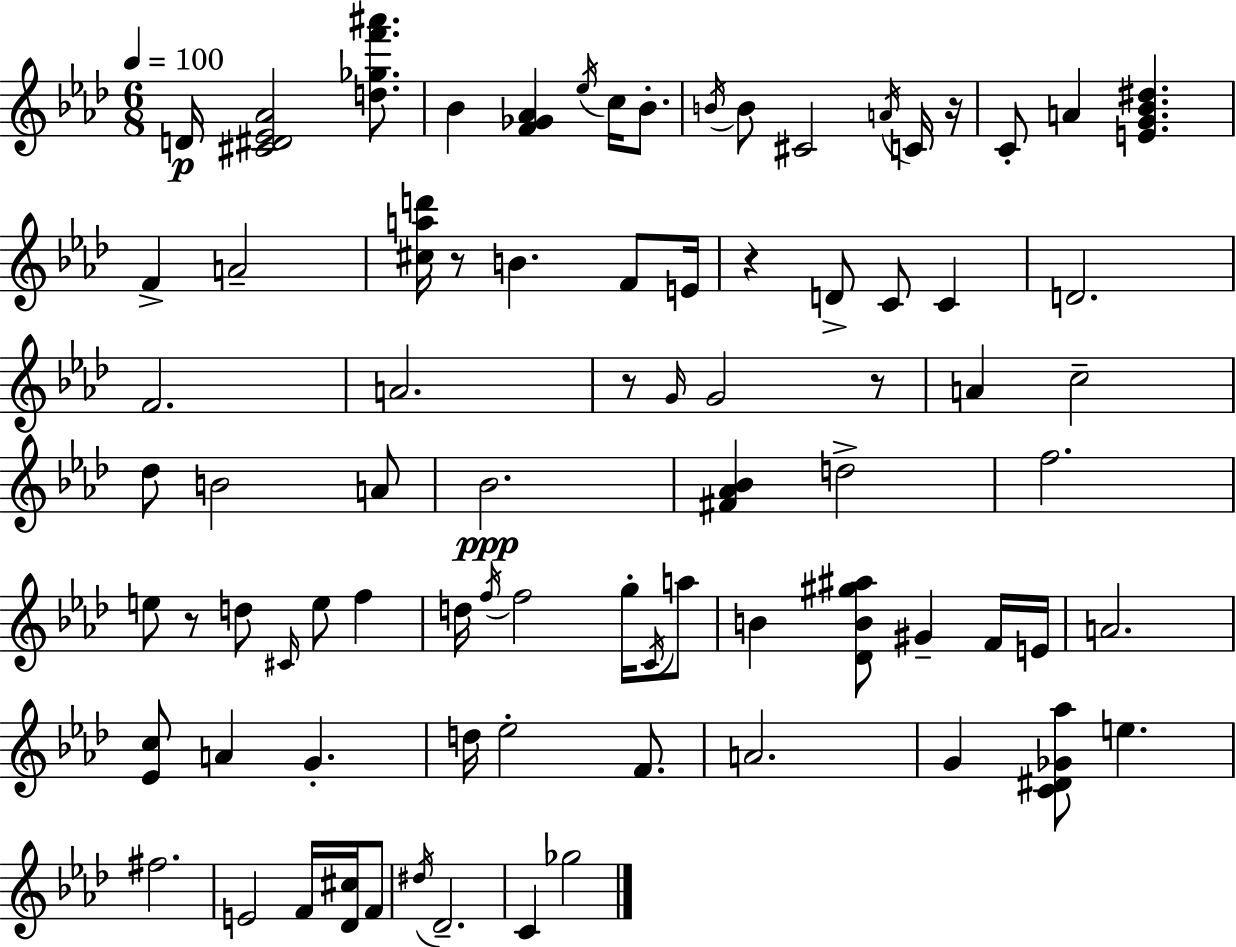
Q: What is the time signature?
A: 6/8